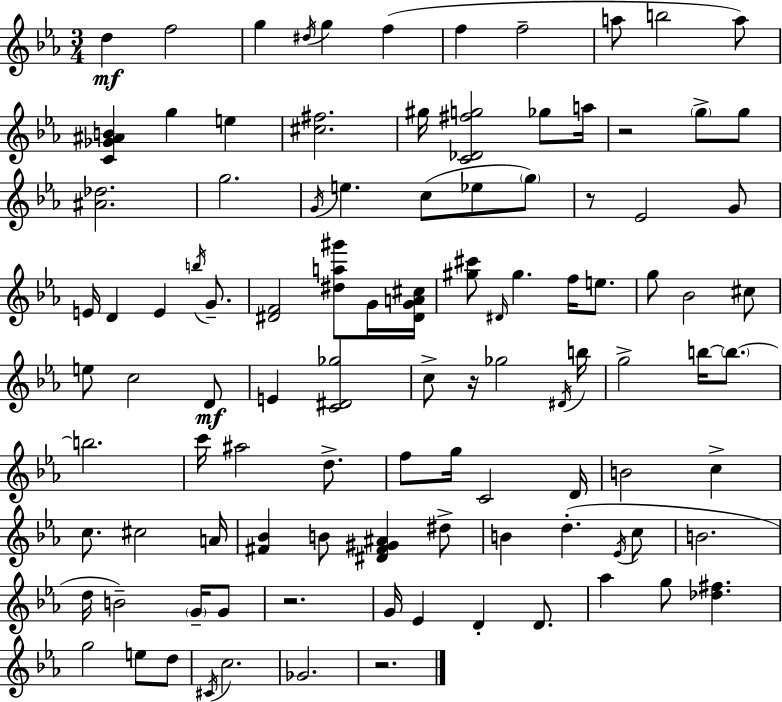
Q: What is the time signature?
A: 3/4